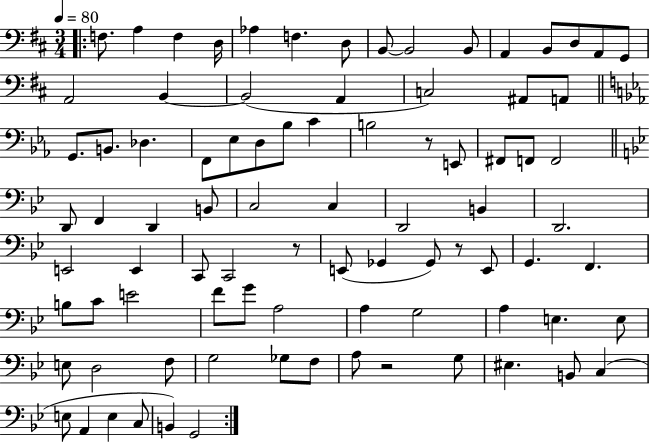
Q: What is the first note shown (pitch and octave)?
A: F3